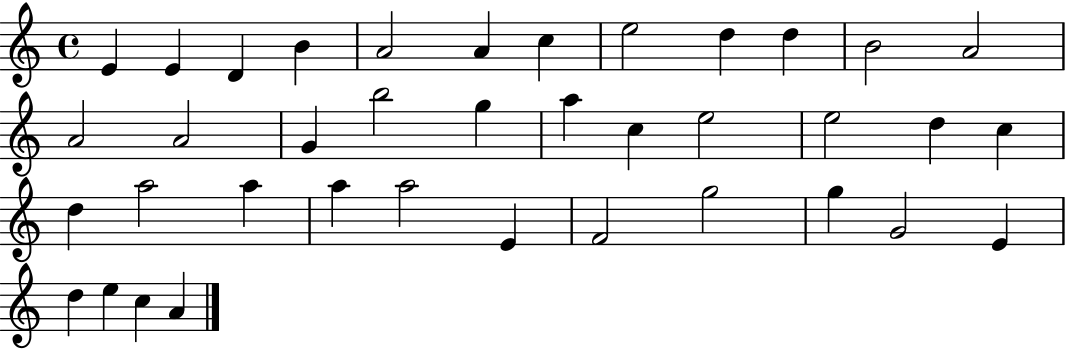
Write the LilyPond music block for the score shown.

{
  \clef treble
  \time 4/4
  \defaultTimeSignature
  \key c \major
  e'4 e'4 d'4 b'4 | a'2 a'4 c''4 | e''2 d''4 d''4 | b'2 a'2 | \break a'2 a'2 | g'4 b''2 g''4 | a''4 c''4 e''2 | e''2 d''4 c''4 | \break d''4 a''2 a''4 | a''4 a''2 e'4 | f'2 g''2 | g''4 g'2 e'4 | \break d''4 e''4 c''4 a'4 | \bar "|."
}